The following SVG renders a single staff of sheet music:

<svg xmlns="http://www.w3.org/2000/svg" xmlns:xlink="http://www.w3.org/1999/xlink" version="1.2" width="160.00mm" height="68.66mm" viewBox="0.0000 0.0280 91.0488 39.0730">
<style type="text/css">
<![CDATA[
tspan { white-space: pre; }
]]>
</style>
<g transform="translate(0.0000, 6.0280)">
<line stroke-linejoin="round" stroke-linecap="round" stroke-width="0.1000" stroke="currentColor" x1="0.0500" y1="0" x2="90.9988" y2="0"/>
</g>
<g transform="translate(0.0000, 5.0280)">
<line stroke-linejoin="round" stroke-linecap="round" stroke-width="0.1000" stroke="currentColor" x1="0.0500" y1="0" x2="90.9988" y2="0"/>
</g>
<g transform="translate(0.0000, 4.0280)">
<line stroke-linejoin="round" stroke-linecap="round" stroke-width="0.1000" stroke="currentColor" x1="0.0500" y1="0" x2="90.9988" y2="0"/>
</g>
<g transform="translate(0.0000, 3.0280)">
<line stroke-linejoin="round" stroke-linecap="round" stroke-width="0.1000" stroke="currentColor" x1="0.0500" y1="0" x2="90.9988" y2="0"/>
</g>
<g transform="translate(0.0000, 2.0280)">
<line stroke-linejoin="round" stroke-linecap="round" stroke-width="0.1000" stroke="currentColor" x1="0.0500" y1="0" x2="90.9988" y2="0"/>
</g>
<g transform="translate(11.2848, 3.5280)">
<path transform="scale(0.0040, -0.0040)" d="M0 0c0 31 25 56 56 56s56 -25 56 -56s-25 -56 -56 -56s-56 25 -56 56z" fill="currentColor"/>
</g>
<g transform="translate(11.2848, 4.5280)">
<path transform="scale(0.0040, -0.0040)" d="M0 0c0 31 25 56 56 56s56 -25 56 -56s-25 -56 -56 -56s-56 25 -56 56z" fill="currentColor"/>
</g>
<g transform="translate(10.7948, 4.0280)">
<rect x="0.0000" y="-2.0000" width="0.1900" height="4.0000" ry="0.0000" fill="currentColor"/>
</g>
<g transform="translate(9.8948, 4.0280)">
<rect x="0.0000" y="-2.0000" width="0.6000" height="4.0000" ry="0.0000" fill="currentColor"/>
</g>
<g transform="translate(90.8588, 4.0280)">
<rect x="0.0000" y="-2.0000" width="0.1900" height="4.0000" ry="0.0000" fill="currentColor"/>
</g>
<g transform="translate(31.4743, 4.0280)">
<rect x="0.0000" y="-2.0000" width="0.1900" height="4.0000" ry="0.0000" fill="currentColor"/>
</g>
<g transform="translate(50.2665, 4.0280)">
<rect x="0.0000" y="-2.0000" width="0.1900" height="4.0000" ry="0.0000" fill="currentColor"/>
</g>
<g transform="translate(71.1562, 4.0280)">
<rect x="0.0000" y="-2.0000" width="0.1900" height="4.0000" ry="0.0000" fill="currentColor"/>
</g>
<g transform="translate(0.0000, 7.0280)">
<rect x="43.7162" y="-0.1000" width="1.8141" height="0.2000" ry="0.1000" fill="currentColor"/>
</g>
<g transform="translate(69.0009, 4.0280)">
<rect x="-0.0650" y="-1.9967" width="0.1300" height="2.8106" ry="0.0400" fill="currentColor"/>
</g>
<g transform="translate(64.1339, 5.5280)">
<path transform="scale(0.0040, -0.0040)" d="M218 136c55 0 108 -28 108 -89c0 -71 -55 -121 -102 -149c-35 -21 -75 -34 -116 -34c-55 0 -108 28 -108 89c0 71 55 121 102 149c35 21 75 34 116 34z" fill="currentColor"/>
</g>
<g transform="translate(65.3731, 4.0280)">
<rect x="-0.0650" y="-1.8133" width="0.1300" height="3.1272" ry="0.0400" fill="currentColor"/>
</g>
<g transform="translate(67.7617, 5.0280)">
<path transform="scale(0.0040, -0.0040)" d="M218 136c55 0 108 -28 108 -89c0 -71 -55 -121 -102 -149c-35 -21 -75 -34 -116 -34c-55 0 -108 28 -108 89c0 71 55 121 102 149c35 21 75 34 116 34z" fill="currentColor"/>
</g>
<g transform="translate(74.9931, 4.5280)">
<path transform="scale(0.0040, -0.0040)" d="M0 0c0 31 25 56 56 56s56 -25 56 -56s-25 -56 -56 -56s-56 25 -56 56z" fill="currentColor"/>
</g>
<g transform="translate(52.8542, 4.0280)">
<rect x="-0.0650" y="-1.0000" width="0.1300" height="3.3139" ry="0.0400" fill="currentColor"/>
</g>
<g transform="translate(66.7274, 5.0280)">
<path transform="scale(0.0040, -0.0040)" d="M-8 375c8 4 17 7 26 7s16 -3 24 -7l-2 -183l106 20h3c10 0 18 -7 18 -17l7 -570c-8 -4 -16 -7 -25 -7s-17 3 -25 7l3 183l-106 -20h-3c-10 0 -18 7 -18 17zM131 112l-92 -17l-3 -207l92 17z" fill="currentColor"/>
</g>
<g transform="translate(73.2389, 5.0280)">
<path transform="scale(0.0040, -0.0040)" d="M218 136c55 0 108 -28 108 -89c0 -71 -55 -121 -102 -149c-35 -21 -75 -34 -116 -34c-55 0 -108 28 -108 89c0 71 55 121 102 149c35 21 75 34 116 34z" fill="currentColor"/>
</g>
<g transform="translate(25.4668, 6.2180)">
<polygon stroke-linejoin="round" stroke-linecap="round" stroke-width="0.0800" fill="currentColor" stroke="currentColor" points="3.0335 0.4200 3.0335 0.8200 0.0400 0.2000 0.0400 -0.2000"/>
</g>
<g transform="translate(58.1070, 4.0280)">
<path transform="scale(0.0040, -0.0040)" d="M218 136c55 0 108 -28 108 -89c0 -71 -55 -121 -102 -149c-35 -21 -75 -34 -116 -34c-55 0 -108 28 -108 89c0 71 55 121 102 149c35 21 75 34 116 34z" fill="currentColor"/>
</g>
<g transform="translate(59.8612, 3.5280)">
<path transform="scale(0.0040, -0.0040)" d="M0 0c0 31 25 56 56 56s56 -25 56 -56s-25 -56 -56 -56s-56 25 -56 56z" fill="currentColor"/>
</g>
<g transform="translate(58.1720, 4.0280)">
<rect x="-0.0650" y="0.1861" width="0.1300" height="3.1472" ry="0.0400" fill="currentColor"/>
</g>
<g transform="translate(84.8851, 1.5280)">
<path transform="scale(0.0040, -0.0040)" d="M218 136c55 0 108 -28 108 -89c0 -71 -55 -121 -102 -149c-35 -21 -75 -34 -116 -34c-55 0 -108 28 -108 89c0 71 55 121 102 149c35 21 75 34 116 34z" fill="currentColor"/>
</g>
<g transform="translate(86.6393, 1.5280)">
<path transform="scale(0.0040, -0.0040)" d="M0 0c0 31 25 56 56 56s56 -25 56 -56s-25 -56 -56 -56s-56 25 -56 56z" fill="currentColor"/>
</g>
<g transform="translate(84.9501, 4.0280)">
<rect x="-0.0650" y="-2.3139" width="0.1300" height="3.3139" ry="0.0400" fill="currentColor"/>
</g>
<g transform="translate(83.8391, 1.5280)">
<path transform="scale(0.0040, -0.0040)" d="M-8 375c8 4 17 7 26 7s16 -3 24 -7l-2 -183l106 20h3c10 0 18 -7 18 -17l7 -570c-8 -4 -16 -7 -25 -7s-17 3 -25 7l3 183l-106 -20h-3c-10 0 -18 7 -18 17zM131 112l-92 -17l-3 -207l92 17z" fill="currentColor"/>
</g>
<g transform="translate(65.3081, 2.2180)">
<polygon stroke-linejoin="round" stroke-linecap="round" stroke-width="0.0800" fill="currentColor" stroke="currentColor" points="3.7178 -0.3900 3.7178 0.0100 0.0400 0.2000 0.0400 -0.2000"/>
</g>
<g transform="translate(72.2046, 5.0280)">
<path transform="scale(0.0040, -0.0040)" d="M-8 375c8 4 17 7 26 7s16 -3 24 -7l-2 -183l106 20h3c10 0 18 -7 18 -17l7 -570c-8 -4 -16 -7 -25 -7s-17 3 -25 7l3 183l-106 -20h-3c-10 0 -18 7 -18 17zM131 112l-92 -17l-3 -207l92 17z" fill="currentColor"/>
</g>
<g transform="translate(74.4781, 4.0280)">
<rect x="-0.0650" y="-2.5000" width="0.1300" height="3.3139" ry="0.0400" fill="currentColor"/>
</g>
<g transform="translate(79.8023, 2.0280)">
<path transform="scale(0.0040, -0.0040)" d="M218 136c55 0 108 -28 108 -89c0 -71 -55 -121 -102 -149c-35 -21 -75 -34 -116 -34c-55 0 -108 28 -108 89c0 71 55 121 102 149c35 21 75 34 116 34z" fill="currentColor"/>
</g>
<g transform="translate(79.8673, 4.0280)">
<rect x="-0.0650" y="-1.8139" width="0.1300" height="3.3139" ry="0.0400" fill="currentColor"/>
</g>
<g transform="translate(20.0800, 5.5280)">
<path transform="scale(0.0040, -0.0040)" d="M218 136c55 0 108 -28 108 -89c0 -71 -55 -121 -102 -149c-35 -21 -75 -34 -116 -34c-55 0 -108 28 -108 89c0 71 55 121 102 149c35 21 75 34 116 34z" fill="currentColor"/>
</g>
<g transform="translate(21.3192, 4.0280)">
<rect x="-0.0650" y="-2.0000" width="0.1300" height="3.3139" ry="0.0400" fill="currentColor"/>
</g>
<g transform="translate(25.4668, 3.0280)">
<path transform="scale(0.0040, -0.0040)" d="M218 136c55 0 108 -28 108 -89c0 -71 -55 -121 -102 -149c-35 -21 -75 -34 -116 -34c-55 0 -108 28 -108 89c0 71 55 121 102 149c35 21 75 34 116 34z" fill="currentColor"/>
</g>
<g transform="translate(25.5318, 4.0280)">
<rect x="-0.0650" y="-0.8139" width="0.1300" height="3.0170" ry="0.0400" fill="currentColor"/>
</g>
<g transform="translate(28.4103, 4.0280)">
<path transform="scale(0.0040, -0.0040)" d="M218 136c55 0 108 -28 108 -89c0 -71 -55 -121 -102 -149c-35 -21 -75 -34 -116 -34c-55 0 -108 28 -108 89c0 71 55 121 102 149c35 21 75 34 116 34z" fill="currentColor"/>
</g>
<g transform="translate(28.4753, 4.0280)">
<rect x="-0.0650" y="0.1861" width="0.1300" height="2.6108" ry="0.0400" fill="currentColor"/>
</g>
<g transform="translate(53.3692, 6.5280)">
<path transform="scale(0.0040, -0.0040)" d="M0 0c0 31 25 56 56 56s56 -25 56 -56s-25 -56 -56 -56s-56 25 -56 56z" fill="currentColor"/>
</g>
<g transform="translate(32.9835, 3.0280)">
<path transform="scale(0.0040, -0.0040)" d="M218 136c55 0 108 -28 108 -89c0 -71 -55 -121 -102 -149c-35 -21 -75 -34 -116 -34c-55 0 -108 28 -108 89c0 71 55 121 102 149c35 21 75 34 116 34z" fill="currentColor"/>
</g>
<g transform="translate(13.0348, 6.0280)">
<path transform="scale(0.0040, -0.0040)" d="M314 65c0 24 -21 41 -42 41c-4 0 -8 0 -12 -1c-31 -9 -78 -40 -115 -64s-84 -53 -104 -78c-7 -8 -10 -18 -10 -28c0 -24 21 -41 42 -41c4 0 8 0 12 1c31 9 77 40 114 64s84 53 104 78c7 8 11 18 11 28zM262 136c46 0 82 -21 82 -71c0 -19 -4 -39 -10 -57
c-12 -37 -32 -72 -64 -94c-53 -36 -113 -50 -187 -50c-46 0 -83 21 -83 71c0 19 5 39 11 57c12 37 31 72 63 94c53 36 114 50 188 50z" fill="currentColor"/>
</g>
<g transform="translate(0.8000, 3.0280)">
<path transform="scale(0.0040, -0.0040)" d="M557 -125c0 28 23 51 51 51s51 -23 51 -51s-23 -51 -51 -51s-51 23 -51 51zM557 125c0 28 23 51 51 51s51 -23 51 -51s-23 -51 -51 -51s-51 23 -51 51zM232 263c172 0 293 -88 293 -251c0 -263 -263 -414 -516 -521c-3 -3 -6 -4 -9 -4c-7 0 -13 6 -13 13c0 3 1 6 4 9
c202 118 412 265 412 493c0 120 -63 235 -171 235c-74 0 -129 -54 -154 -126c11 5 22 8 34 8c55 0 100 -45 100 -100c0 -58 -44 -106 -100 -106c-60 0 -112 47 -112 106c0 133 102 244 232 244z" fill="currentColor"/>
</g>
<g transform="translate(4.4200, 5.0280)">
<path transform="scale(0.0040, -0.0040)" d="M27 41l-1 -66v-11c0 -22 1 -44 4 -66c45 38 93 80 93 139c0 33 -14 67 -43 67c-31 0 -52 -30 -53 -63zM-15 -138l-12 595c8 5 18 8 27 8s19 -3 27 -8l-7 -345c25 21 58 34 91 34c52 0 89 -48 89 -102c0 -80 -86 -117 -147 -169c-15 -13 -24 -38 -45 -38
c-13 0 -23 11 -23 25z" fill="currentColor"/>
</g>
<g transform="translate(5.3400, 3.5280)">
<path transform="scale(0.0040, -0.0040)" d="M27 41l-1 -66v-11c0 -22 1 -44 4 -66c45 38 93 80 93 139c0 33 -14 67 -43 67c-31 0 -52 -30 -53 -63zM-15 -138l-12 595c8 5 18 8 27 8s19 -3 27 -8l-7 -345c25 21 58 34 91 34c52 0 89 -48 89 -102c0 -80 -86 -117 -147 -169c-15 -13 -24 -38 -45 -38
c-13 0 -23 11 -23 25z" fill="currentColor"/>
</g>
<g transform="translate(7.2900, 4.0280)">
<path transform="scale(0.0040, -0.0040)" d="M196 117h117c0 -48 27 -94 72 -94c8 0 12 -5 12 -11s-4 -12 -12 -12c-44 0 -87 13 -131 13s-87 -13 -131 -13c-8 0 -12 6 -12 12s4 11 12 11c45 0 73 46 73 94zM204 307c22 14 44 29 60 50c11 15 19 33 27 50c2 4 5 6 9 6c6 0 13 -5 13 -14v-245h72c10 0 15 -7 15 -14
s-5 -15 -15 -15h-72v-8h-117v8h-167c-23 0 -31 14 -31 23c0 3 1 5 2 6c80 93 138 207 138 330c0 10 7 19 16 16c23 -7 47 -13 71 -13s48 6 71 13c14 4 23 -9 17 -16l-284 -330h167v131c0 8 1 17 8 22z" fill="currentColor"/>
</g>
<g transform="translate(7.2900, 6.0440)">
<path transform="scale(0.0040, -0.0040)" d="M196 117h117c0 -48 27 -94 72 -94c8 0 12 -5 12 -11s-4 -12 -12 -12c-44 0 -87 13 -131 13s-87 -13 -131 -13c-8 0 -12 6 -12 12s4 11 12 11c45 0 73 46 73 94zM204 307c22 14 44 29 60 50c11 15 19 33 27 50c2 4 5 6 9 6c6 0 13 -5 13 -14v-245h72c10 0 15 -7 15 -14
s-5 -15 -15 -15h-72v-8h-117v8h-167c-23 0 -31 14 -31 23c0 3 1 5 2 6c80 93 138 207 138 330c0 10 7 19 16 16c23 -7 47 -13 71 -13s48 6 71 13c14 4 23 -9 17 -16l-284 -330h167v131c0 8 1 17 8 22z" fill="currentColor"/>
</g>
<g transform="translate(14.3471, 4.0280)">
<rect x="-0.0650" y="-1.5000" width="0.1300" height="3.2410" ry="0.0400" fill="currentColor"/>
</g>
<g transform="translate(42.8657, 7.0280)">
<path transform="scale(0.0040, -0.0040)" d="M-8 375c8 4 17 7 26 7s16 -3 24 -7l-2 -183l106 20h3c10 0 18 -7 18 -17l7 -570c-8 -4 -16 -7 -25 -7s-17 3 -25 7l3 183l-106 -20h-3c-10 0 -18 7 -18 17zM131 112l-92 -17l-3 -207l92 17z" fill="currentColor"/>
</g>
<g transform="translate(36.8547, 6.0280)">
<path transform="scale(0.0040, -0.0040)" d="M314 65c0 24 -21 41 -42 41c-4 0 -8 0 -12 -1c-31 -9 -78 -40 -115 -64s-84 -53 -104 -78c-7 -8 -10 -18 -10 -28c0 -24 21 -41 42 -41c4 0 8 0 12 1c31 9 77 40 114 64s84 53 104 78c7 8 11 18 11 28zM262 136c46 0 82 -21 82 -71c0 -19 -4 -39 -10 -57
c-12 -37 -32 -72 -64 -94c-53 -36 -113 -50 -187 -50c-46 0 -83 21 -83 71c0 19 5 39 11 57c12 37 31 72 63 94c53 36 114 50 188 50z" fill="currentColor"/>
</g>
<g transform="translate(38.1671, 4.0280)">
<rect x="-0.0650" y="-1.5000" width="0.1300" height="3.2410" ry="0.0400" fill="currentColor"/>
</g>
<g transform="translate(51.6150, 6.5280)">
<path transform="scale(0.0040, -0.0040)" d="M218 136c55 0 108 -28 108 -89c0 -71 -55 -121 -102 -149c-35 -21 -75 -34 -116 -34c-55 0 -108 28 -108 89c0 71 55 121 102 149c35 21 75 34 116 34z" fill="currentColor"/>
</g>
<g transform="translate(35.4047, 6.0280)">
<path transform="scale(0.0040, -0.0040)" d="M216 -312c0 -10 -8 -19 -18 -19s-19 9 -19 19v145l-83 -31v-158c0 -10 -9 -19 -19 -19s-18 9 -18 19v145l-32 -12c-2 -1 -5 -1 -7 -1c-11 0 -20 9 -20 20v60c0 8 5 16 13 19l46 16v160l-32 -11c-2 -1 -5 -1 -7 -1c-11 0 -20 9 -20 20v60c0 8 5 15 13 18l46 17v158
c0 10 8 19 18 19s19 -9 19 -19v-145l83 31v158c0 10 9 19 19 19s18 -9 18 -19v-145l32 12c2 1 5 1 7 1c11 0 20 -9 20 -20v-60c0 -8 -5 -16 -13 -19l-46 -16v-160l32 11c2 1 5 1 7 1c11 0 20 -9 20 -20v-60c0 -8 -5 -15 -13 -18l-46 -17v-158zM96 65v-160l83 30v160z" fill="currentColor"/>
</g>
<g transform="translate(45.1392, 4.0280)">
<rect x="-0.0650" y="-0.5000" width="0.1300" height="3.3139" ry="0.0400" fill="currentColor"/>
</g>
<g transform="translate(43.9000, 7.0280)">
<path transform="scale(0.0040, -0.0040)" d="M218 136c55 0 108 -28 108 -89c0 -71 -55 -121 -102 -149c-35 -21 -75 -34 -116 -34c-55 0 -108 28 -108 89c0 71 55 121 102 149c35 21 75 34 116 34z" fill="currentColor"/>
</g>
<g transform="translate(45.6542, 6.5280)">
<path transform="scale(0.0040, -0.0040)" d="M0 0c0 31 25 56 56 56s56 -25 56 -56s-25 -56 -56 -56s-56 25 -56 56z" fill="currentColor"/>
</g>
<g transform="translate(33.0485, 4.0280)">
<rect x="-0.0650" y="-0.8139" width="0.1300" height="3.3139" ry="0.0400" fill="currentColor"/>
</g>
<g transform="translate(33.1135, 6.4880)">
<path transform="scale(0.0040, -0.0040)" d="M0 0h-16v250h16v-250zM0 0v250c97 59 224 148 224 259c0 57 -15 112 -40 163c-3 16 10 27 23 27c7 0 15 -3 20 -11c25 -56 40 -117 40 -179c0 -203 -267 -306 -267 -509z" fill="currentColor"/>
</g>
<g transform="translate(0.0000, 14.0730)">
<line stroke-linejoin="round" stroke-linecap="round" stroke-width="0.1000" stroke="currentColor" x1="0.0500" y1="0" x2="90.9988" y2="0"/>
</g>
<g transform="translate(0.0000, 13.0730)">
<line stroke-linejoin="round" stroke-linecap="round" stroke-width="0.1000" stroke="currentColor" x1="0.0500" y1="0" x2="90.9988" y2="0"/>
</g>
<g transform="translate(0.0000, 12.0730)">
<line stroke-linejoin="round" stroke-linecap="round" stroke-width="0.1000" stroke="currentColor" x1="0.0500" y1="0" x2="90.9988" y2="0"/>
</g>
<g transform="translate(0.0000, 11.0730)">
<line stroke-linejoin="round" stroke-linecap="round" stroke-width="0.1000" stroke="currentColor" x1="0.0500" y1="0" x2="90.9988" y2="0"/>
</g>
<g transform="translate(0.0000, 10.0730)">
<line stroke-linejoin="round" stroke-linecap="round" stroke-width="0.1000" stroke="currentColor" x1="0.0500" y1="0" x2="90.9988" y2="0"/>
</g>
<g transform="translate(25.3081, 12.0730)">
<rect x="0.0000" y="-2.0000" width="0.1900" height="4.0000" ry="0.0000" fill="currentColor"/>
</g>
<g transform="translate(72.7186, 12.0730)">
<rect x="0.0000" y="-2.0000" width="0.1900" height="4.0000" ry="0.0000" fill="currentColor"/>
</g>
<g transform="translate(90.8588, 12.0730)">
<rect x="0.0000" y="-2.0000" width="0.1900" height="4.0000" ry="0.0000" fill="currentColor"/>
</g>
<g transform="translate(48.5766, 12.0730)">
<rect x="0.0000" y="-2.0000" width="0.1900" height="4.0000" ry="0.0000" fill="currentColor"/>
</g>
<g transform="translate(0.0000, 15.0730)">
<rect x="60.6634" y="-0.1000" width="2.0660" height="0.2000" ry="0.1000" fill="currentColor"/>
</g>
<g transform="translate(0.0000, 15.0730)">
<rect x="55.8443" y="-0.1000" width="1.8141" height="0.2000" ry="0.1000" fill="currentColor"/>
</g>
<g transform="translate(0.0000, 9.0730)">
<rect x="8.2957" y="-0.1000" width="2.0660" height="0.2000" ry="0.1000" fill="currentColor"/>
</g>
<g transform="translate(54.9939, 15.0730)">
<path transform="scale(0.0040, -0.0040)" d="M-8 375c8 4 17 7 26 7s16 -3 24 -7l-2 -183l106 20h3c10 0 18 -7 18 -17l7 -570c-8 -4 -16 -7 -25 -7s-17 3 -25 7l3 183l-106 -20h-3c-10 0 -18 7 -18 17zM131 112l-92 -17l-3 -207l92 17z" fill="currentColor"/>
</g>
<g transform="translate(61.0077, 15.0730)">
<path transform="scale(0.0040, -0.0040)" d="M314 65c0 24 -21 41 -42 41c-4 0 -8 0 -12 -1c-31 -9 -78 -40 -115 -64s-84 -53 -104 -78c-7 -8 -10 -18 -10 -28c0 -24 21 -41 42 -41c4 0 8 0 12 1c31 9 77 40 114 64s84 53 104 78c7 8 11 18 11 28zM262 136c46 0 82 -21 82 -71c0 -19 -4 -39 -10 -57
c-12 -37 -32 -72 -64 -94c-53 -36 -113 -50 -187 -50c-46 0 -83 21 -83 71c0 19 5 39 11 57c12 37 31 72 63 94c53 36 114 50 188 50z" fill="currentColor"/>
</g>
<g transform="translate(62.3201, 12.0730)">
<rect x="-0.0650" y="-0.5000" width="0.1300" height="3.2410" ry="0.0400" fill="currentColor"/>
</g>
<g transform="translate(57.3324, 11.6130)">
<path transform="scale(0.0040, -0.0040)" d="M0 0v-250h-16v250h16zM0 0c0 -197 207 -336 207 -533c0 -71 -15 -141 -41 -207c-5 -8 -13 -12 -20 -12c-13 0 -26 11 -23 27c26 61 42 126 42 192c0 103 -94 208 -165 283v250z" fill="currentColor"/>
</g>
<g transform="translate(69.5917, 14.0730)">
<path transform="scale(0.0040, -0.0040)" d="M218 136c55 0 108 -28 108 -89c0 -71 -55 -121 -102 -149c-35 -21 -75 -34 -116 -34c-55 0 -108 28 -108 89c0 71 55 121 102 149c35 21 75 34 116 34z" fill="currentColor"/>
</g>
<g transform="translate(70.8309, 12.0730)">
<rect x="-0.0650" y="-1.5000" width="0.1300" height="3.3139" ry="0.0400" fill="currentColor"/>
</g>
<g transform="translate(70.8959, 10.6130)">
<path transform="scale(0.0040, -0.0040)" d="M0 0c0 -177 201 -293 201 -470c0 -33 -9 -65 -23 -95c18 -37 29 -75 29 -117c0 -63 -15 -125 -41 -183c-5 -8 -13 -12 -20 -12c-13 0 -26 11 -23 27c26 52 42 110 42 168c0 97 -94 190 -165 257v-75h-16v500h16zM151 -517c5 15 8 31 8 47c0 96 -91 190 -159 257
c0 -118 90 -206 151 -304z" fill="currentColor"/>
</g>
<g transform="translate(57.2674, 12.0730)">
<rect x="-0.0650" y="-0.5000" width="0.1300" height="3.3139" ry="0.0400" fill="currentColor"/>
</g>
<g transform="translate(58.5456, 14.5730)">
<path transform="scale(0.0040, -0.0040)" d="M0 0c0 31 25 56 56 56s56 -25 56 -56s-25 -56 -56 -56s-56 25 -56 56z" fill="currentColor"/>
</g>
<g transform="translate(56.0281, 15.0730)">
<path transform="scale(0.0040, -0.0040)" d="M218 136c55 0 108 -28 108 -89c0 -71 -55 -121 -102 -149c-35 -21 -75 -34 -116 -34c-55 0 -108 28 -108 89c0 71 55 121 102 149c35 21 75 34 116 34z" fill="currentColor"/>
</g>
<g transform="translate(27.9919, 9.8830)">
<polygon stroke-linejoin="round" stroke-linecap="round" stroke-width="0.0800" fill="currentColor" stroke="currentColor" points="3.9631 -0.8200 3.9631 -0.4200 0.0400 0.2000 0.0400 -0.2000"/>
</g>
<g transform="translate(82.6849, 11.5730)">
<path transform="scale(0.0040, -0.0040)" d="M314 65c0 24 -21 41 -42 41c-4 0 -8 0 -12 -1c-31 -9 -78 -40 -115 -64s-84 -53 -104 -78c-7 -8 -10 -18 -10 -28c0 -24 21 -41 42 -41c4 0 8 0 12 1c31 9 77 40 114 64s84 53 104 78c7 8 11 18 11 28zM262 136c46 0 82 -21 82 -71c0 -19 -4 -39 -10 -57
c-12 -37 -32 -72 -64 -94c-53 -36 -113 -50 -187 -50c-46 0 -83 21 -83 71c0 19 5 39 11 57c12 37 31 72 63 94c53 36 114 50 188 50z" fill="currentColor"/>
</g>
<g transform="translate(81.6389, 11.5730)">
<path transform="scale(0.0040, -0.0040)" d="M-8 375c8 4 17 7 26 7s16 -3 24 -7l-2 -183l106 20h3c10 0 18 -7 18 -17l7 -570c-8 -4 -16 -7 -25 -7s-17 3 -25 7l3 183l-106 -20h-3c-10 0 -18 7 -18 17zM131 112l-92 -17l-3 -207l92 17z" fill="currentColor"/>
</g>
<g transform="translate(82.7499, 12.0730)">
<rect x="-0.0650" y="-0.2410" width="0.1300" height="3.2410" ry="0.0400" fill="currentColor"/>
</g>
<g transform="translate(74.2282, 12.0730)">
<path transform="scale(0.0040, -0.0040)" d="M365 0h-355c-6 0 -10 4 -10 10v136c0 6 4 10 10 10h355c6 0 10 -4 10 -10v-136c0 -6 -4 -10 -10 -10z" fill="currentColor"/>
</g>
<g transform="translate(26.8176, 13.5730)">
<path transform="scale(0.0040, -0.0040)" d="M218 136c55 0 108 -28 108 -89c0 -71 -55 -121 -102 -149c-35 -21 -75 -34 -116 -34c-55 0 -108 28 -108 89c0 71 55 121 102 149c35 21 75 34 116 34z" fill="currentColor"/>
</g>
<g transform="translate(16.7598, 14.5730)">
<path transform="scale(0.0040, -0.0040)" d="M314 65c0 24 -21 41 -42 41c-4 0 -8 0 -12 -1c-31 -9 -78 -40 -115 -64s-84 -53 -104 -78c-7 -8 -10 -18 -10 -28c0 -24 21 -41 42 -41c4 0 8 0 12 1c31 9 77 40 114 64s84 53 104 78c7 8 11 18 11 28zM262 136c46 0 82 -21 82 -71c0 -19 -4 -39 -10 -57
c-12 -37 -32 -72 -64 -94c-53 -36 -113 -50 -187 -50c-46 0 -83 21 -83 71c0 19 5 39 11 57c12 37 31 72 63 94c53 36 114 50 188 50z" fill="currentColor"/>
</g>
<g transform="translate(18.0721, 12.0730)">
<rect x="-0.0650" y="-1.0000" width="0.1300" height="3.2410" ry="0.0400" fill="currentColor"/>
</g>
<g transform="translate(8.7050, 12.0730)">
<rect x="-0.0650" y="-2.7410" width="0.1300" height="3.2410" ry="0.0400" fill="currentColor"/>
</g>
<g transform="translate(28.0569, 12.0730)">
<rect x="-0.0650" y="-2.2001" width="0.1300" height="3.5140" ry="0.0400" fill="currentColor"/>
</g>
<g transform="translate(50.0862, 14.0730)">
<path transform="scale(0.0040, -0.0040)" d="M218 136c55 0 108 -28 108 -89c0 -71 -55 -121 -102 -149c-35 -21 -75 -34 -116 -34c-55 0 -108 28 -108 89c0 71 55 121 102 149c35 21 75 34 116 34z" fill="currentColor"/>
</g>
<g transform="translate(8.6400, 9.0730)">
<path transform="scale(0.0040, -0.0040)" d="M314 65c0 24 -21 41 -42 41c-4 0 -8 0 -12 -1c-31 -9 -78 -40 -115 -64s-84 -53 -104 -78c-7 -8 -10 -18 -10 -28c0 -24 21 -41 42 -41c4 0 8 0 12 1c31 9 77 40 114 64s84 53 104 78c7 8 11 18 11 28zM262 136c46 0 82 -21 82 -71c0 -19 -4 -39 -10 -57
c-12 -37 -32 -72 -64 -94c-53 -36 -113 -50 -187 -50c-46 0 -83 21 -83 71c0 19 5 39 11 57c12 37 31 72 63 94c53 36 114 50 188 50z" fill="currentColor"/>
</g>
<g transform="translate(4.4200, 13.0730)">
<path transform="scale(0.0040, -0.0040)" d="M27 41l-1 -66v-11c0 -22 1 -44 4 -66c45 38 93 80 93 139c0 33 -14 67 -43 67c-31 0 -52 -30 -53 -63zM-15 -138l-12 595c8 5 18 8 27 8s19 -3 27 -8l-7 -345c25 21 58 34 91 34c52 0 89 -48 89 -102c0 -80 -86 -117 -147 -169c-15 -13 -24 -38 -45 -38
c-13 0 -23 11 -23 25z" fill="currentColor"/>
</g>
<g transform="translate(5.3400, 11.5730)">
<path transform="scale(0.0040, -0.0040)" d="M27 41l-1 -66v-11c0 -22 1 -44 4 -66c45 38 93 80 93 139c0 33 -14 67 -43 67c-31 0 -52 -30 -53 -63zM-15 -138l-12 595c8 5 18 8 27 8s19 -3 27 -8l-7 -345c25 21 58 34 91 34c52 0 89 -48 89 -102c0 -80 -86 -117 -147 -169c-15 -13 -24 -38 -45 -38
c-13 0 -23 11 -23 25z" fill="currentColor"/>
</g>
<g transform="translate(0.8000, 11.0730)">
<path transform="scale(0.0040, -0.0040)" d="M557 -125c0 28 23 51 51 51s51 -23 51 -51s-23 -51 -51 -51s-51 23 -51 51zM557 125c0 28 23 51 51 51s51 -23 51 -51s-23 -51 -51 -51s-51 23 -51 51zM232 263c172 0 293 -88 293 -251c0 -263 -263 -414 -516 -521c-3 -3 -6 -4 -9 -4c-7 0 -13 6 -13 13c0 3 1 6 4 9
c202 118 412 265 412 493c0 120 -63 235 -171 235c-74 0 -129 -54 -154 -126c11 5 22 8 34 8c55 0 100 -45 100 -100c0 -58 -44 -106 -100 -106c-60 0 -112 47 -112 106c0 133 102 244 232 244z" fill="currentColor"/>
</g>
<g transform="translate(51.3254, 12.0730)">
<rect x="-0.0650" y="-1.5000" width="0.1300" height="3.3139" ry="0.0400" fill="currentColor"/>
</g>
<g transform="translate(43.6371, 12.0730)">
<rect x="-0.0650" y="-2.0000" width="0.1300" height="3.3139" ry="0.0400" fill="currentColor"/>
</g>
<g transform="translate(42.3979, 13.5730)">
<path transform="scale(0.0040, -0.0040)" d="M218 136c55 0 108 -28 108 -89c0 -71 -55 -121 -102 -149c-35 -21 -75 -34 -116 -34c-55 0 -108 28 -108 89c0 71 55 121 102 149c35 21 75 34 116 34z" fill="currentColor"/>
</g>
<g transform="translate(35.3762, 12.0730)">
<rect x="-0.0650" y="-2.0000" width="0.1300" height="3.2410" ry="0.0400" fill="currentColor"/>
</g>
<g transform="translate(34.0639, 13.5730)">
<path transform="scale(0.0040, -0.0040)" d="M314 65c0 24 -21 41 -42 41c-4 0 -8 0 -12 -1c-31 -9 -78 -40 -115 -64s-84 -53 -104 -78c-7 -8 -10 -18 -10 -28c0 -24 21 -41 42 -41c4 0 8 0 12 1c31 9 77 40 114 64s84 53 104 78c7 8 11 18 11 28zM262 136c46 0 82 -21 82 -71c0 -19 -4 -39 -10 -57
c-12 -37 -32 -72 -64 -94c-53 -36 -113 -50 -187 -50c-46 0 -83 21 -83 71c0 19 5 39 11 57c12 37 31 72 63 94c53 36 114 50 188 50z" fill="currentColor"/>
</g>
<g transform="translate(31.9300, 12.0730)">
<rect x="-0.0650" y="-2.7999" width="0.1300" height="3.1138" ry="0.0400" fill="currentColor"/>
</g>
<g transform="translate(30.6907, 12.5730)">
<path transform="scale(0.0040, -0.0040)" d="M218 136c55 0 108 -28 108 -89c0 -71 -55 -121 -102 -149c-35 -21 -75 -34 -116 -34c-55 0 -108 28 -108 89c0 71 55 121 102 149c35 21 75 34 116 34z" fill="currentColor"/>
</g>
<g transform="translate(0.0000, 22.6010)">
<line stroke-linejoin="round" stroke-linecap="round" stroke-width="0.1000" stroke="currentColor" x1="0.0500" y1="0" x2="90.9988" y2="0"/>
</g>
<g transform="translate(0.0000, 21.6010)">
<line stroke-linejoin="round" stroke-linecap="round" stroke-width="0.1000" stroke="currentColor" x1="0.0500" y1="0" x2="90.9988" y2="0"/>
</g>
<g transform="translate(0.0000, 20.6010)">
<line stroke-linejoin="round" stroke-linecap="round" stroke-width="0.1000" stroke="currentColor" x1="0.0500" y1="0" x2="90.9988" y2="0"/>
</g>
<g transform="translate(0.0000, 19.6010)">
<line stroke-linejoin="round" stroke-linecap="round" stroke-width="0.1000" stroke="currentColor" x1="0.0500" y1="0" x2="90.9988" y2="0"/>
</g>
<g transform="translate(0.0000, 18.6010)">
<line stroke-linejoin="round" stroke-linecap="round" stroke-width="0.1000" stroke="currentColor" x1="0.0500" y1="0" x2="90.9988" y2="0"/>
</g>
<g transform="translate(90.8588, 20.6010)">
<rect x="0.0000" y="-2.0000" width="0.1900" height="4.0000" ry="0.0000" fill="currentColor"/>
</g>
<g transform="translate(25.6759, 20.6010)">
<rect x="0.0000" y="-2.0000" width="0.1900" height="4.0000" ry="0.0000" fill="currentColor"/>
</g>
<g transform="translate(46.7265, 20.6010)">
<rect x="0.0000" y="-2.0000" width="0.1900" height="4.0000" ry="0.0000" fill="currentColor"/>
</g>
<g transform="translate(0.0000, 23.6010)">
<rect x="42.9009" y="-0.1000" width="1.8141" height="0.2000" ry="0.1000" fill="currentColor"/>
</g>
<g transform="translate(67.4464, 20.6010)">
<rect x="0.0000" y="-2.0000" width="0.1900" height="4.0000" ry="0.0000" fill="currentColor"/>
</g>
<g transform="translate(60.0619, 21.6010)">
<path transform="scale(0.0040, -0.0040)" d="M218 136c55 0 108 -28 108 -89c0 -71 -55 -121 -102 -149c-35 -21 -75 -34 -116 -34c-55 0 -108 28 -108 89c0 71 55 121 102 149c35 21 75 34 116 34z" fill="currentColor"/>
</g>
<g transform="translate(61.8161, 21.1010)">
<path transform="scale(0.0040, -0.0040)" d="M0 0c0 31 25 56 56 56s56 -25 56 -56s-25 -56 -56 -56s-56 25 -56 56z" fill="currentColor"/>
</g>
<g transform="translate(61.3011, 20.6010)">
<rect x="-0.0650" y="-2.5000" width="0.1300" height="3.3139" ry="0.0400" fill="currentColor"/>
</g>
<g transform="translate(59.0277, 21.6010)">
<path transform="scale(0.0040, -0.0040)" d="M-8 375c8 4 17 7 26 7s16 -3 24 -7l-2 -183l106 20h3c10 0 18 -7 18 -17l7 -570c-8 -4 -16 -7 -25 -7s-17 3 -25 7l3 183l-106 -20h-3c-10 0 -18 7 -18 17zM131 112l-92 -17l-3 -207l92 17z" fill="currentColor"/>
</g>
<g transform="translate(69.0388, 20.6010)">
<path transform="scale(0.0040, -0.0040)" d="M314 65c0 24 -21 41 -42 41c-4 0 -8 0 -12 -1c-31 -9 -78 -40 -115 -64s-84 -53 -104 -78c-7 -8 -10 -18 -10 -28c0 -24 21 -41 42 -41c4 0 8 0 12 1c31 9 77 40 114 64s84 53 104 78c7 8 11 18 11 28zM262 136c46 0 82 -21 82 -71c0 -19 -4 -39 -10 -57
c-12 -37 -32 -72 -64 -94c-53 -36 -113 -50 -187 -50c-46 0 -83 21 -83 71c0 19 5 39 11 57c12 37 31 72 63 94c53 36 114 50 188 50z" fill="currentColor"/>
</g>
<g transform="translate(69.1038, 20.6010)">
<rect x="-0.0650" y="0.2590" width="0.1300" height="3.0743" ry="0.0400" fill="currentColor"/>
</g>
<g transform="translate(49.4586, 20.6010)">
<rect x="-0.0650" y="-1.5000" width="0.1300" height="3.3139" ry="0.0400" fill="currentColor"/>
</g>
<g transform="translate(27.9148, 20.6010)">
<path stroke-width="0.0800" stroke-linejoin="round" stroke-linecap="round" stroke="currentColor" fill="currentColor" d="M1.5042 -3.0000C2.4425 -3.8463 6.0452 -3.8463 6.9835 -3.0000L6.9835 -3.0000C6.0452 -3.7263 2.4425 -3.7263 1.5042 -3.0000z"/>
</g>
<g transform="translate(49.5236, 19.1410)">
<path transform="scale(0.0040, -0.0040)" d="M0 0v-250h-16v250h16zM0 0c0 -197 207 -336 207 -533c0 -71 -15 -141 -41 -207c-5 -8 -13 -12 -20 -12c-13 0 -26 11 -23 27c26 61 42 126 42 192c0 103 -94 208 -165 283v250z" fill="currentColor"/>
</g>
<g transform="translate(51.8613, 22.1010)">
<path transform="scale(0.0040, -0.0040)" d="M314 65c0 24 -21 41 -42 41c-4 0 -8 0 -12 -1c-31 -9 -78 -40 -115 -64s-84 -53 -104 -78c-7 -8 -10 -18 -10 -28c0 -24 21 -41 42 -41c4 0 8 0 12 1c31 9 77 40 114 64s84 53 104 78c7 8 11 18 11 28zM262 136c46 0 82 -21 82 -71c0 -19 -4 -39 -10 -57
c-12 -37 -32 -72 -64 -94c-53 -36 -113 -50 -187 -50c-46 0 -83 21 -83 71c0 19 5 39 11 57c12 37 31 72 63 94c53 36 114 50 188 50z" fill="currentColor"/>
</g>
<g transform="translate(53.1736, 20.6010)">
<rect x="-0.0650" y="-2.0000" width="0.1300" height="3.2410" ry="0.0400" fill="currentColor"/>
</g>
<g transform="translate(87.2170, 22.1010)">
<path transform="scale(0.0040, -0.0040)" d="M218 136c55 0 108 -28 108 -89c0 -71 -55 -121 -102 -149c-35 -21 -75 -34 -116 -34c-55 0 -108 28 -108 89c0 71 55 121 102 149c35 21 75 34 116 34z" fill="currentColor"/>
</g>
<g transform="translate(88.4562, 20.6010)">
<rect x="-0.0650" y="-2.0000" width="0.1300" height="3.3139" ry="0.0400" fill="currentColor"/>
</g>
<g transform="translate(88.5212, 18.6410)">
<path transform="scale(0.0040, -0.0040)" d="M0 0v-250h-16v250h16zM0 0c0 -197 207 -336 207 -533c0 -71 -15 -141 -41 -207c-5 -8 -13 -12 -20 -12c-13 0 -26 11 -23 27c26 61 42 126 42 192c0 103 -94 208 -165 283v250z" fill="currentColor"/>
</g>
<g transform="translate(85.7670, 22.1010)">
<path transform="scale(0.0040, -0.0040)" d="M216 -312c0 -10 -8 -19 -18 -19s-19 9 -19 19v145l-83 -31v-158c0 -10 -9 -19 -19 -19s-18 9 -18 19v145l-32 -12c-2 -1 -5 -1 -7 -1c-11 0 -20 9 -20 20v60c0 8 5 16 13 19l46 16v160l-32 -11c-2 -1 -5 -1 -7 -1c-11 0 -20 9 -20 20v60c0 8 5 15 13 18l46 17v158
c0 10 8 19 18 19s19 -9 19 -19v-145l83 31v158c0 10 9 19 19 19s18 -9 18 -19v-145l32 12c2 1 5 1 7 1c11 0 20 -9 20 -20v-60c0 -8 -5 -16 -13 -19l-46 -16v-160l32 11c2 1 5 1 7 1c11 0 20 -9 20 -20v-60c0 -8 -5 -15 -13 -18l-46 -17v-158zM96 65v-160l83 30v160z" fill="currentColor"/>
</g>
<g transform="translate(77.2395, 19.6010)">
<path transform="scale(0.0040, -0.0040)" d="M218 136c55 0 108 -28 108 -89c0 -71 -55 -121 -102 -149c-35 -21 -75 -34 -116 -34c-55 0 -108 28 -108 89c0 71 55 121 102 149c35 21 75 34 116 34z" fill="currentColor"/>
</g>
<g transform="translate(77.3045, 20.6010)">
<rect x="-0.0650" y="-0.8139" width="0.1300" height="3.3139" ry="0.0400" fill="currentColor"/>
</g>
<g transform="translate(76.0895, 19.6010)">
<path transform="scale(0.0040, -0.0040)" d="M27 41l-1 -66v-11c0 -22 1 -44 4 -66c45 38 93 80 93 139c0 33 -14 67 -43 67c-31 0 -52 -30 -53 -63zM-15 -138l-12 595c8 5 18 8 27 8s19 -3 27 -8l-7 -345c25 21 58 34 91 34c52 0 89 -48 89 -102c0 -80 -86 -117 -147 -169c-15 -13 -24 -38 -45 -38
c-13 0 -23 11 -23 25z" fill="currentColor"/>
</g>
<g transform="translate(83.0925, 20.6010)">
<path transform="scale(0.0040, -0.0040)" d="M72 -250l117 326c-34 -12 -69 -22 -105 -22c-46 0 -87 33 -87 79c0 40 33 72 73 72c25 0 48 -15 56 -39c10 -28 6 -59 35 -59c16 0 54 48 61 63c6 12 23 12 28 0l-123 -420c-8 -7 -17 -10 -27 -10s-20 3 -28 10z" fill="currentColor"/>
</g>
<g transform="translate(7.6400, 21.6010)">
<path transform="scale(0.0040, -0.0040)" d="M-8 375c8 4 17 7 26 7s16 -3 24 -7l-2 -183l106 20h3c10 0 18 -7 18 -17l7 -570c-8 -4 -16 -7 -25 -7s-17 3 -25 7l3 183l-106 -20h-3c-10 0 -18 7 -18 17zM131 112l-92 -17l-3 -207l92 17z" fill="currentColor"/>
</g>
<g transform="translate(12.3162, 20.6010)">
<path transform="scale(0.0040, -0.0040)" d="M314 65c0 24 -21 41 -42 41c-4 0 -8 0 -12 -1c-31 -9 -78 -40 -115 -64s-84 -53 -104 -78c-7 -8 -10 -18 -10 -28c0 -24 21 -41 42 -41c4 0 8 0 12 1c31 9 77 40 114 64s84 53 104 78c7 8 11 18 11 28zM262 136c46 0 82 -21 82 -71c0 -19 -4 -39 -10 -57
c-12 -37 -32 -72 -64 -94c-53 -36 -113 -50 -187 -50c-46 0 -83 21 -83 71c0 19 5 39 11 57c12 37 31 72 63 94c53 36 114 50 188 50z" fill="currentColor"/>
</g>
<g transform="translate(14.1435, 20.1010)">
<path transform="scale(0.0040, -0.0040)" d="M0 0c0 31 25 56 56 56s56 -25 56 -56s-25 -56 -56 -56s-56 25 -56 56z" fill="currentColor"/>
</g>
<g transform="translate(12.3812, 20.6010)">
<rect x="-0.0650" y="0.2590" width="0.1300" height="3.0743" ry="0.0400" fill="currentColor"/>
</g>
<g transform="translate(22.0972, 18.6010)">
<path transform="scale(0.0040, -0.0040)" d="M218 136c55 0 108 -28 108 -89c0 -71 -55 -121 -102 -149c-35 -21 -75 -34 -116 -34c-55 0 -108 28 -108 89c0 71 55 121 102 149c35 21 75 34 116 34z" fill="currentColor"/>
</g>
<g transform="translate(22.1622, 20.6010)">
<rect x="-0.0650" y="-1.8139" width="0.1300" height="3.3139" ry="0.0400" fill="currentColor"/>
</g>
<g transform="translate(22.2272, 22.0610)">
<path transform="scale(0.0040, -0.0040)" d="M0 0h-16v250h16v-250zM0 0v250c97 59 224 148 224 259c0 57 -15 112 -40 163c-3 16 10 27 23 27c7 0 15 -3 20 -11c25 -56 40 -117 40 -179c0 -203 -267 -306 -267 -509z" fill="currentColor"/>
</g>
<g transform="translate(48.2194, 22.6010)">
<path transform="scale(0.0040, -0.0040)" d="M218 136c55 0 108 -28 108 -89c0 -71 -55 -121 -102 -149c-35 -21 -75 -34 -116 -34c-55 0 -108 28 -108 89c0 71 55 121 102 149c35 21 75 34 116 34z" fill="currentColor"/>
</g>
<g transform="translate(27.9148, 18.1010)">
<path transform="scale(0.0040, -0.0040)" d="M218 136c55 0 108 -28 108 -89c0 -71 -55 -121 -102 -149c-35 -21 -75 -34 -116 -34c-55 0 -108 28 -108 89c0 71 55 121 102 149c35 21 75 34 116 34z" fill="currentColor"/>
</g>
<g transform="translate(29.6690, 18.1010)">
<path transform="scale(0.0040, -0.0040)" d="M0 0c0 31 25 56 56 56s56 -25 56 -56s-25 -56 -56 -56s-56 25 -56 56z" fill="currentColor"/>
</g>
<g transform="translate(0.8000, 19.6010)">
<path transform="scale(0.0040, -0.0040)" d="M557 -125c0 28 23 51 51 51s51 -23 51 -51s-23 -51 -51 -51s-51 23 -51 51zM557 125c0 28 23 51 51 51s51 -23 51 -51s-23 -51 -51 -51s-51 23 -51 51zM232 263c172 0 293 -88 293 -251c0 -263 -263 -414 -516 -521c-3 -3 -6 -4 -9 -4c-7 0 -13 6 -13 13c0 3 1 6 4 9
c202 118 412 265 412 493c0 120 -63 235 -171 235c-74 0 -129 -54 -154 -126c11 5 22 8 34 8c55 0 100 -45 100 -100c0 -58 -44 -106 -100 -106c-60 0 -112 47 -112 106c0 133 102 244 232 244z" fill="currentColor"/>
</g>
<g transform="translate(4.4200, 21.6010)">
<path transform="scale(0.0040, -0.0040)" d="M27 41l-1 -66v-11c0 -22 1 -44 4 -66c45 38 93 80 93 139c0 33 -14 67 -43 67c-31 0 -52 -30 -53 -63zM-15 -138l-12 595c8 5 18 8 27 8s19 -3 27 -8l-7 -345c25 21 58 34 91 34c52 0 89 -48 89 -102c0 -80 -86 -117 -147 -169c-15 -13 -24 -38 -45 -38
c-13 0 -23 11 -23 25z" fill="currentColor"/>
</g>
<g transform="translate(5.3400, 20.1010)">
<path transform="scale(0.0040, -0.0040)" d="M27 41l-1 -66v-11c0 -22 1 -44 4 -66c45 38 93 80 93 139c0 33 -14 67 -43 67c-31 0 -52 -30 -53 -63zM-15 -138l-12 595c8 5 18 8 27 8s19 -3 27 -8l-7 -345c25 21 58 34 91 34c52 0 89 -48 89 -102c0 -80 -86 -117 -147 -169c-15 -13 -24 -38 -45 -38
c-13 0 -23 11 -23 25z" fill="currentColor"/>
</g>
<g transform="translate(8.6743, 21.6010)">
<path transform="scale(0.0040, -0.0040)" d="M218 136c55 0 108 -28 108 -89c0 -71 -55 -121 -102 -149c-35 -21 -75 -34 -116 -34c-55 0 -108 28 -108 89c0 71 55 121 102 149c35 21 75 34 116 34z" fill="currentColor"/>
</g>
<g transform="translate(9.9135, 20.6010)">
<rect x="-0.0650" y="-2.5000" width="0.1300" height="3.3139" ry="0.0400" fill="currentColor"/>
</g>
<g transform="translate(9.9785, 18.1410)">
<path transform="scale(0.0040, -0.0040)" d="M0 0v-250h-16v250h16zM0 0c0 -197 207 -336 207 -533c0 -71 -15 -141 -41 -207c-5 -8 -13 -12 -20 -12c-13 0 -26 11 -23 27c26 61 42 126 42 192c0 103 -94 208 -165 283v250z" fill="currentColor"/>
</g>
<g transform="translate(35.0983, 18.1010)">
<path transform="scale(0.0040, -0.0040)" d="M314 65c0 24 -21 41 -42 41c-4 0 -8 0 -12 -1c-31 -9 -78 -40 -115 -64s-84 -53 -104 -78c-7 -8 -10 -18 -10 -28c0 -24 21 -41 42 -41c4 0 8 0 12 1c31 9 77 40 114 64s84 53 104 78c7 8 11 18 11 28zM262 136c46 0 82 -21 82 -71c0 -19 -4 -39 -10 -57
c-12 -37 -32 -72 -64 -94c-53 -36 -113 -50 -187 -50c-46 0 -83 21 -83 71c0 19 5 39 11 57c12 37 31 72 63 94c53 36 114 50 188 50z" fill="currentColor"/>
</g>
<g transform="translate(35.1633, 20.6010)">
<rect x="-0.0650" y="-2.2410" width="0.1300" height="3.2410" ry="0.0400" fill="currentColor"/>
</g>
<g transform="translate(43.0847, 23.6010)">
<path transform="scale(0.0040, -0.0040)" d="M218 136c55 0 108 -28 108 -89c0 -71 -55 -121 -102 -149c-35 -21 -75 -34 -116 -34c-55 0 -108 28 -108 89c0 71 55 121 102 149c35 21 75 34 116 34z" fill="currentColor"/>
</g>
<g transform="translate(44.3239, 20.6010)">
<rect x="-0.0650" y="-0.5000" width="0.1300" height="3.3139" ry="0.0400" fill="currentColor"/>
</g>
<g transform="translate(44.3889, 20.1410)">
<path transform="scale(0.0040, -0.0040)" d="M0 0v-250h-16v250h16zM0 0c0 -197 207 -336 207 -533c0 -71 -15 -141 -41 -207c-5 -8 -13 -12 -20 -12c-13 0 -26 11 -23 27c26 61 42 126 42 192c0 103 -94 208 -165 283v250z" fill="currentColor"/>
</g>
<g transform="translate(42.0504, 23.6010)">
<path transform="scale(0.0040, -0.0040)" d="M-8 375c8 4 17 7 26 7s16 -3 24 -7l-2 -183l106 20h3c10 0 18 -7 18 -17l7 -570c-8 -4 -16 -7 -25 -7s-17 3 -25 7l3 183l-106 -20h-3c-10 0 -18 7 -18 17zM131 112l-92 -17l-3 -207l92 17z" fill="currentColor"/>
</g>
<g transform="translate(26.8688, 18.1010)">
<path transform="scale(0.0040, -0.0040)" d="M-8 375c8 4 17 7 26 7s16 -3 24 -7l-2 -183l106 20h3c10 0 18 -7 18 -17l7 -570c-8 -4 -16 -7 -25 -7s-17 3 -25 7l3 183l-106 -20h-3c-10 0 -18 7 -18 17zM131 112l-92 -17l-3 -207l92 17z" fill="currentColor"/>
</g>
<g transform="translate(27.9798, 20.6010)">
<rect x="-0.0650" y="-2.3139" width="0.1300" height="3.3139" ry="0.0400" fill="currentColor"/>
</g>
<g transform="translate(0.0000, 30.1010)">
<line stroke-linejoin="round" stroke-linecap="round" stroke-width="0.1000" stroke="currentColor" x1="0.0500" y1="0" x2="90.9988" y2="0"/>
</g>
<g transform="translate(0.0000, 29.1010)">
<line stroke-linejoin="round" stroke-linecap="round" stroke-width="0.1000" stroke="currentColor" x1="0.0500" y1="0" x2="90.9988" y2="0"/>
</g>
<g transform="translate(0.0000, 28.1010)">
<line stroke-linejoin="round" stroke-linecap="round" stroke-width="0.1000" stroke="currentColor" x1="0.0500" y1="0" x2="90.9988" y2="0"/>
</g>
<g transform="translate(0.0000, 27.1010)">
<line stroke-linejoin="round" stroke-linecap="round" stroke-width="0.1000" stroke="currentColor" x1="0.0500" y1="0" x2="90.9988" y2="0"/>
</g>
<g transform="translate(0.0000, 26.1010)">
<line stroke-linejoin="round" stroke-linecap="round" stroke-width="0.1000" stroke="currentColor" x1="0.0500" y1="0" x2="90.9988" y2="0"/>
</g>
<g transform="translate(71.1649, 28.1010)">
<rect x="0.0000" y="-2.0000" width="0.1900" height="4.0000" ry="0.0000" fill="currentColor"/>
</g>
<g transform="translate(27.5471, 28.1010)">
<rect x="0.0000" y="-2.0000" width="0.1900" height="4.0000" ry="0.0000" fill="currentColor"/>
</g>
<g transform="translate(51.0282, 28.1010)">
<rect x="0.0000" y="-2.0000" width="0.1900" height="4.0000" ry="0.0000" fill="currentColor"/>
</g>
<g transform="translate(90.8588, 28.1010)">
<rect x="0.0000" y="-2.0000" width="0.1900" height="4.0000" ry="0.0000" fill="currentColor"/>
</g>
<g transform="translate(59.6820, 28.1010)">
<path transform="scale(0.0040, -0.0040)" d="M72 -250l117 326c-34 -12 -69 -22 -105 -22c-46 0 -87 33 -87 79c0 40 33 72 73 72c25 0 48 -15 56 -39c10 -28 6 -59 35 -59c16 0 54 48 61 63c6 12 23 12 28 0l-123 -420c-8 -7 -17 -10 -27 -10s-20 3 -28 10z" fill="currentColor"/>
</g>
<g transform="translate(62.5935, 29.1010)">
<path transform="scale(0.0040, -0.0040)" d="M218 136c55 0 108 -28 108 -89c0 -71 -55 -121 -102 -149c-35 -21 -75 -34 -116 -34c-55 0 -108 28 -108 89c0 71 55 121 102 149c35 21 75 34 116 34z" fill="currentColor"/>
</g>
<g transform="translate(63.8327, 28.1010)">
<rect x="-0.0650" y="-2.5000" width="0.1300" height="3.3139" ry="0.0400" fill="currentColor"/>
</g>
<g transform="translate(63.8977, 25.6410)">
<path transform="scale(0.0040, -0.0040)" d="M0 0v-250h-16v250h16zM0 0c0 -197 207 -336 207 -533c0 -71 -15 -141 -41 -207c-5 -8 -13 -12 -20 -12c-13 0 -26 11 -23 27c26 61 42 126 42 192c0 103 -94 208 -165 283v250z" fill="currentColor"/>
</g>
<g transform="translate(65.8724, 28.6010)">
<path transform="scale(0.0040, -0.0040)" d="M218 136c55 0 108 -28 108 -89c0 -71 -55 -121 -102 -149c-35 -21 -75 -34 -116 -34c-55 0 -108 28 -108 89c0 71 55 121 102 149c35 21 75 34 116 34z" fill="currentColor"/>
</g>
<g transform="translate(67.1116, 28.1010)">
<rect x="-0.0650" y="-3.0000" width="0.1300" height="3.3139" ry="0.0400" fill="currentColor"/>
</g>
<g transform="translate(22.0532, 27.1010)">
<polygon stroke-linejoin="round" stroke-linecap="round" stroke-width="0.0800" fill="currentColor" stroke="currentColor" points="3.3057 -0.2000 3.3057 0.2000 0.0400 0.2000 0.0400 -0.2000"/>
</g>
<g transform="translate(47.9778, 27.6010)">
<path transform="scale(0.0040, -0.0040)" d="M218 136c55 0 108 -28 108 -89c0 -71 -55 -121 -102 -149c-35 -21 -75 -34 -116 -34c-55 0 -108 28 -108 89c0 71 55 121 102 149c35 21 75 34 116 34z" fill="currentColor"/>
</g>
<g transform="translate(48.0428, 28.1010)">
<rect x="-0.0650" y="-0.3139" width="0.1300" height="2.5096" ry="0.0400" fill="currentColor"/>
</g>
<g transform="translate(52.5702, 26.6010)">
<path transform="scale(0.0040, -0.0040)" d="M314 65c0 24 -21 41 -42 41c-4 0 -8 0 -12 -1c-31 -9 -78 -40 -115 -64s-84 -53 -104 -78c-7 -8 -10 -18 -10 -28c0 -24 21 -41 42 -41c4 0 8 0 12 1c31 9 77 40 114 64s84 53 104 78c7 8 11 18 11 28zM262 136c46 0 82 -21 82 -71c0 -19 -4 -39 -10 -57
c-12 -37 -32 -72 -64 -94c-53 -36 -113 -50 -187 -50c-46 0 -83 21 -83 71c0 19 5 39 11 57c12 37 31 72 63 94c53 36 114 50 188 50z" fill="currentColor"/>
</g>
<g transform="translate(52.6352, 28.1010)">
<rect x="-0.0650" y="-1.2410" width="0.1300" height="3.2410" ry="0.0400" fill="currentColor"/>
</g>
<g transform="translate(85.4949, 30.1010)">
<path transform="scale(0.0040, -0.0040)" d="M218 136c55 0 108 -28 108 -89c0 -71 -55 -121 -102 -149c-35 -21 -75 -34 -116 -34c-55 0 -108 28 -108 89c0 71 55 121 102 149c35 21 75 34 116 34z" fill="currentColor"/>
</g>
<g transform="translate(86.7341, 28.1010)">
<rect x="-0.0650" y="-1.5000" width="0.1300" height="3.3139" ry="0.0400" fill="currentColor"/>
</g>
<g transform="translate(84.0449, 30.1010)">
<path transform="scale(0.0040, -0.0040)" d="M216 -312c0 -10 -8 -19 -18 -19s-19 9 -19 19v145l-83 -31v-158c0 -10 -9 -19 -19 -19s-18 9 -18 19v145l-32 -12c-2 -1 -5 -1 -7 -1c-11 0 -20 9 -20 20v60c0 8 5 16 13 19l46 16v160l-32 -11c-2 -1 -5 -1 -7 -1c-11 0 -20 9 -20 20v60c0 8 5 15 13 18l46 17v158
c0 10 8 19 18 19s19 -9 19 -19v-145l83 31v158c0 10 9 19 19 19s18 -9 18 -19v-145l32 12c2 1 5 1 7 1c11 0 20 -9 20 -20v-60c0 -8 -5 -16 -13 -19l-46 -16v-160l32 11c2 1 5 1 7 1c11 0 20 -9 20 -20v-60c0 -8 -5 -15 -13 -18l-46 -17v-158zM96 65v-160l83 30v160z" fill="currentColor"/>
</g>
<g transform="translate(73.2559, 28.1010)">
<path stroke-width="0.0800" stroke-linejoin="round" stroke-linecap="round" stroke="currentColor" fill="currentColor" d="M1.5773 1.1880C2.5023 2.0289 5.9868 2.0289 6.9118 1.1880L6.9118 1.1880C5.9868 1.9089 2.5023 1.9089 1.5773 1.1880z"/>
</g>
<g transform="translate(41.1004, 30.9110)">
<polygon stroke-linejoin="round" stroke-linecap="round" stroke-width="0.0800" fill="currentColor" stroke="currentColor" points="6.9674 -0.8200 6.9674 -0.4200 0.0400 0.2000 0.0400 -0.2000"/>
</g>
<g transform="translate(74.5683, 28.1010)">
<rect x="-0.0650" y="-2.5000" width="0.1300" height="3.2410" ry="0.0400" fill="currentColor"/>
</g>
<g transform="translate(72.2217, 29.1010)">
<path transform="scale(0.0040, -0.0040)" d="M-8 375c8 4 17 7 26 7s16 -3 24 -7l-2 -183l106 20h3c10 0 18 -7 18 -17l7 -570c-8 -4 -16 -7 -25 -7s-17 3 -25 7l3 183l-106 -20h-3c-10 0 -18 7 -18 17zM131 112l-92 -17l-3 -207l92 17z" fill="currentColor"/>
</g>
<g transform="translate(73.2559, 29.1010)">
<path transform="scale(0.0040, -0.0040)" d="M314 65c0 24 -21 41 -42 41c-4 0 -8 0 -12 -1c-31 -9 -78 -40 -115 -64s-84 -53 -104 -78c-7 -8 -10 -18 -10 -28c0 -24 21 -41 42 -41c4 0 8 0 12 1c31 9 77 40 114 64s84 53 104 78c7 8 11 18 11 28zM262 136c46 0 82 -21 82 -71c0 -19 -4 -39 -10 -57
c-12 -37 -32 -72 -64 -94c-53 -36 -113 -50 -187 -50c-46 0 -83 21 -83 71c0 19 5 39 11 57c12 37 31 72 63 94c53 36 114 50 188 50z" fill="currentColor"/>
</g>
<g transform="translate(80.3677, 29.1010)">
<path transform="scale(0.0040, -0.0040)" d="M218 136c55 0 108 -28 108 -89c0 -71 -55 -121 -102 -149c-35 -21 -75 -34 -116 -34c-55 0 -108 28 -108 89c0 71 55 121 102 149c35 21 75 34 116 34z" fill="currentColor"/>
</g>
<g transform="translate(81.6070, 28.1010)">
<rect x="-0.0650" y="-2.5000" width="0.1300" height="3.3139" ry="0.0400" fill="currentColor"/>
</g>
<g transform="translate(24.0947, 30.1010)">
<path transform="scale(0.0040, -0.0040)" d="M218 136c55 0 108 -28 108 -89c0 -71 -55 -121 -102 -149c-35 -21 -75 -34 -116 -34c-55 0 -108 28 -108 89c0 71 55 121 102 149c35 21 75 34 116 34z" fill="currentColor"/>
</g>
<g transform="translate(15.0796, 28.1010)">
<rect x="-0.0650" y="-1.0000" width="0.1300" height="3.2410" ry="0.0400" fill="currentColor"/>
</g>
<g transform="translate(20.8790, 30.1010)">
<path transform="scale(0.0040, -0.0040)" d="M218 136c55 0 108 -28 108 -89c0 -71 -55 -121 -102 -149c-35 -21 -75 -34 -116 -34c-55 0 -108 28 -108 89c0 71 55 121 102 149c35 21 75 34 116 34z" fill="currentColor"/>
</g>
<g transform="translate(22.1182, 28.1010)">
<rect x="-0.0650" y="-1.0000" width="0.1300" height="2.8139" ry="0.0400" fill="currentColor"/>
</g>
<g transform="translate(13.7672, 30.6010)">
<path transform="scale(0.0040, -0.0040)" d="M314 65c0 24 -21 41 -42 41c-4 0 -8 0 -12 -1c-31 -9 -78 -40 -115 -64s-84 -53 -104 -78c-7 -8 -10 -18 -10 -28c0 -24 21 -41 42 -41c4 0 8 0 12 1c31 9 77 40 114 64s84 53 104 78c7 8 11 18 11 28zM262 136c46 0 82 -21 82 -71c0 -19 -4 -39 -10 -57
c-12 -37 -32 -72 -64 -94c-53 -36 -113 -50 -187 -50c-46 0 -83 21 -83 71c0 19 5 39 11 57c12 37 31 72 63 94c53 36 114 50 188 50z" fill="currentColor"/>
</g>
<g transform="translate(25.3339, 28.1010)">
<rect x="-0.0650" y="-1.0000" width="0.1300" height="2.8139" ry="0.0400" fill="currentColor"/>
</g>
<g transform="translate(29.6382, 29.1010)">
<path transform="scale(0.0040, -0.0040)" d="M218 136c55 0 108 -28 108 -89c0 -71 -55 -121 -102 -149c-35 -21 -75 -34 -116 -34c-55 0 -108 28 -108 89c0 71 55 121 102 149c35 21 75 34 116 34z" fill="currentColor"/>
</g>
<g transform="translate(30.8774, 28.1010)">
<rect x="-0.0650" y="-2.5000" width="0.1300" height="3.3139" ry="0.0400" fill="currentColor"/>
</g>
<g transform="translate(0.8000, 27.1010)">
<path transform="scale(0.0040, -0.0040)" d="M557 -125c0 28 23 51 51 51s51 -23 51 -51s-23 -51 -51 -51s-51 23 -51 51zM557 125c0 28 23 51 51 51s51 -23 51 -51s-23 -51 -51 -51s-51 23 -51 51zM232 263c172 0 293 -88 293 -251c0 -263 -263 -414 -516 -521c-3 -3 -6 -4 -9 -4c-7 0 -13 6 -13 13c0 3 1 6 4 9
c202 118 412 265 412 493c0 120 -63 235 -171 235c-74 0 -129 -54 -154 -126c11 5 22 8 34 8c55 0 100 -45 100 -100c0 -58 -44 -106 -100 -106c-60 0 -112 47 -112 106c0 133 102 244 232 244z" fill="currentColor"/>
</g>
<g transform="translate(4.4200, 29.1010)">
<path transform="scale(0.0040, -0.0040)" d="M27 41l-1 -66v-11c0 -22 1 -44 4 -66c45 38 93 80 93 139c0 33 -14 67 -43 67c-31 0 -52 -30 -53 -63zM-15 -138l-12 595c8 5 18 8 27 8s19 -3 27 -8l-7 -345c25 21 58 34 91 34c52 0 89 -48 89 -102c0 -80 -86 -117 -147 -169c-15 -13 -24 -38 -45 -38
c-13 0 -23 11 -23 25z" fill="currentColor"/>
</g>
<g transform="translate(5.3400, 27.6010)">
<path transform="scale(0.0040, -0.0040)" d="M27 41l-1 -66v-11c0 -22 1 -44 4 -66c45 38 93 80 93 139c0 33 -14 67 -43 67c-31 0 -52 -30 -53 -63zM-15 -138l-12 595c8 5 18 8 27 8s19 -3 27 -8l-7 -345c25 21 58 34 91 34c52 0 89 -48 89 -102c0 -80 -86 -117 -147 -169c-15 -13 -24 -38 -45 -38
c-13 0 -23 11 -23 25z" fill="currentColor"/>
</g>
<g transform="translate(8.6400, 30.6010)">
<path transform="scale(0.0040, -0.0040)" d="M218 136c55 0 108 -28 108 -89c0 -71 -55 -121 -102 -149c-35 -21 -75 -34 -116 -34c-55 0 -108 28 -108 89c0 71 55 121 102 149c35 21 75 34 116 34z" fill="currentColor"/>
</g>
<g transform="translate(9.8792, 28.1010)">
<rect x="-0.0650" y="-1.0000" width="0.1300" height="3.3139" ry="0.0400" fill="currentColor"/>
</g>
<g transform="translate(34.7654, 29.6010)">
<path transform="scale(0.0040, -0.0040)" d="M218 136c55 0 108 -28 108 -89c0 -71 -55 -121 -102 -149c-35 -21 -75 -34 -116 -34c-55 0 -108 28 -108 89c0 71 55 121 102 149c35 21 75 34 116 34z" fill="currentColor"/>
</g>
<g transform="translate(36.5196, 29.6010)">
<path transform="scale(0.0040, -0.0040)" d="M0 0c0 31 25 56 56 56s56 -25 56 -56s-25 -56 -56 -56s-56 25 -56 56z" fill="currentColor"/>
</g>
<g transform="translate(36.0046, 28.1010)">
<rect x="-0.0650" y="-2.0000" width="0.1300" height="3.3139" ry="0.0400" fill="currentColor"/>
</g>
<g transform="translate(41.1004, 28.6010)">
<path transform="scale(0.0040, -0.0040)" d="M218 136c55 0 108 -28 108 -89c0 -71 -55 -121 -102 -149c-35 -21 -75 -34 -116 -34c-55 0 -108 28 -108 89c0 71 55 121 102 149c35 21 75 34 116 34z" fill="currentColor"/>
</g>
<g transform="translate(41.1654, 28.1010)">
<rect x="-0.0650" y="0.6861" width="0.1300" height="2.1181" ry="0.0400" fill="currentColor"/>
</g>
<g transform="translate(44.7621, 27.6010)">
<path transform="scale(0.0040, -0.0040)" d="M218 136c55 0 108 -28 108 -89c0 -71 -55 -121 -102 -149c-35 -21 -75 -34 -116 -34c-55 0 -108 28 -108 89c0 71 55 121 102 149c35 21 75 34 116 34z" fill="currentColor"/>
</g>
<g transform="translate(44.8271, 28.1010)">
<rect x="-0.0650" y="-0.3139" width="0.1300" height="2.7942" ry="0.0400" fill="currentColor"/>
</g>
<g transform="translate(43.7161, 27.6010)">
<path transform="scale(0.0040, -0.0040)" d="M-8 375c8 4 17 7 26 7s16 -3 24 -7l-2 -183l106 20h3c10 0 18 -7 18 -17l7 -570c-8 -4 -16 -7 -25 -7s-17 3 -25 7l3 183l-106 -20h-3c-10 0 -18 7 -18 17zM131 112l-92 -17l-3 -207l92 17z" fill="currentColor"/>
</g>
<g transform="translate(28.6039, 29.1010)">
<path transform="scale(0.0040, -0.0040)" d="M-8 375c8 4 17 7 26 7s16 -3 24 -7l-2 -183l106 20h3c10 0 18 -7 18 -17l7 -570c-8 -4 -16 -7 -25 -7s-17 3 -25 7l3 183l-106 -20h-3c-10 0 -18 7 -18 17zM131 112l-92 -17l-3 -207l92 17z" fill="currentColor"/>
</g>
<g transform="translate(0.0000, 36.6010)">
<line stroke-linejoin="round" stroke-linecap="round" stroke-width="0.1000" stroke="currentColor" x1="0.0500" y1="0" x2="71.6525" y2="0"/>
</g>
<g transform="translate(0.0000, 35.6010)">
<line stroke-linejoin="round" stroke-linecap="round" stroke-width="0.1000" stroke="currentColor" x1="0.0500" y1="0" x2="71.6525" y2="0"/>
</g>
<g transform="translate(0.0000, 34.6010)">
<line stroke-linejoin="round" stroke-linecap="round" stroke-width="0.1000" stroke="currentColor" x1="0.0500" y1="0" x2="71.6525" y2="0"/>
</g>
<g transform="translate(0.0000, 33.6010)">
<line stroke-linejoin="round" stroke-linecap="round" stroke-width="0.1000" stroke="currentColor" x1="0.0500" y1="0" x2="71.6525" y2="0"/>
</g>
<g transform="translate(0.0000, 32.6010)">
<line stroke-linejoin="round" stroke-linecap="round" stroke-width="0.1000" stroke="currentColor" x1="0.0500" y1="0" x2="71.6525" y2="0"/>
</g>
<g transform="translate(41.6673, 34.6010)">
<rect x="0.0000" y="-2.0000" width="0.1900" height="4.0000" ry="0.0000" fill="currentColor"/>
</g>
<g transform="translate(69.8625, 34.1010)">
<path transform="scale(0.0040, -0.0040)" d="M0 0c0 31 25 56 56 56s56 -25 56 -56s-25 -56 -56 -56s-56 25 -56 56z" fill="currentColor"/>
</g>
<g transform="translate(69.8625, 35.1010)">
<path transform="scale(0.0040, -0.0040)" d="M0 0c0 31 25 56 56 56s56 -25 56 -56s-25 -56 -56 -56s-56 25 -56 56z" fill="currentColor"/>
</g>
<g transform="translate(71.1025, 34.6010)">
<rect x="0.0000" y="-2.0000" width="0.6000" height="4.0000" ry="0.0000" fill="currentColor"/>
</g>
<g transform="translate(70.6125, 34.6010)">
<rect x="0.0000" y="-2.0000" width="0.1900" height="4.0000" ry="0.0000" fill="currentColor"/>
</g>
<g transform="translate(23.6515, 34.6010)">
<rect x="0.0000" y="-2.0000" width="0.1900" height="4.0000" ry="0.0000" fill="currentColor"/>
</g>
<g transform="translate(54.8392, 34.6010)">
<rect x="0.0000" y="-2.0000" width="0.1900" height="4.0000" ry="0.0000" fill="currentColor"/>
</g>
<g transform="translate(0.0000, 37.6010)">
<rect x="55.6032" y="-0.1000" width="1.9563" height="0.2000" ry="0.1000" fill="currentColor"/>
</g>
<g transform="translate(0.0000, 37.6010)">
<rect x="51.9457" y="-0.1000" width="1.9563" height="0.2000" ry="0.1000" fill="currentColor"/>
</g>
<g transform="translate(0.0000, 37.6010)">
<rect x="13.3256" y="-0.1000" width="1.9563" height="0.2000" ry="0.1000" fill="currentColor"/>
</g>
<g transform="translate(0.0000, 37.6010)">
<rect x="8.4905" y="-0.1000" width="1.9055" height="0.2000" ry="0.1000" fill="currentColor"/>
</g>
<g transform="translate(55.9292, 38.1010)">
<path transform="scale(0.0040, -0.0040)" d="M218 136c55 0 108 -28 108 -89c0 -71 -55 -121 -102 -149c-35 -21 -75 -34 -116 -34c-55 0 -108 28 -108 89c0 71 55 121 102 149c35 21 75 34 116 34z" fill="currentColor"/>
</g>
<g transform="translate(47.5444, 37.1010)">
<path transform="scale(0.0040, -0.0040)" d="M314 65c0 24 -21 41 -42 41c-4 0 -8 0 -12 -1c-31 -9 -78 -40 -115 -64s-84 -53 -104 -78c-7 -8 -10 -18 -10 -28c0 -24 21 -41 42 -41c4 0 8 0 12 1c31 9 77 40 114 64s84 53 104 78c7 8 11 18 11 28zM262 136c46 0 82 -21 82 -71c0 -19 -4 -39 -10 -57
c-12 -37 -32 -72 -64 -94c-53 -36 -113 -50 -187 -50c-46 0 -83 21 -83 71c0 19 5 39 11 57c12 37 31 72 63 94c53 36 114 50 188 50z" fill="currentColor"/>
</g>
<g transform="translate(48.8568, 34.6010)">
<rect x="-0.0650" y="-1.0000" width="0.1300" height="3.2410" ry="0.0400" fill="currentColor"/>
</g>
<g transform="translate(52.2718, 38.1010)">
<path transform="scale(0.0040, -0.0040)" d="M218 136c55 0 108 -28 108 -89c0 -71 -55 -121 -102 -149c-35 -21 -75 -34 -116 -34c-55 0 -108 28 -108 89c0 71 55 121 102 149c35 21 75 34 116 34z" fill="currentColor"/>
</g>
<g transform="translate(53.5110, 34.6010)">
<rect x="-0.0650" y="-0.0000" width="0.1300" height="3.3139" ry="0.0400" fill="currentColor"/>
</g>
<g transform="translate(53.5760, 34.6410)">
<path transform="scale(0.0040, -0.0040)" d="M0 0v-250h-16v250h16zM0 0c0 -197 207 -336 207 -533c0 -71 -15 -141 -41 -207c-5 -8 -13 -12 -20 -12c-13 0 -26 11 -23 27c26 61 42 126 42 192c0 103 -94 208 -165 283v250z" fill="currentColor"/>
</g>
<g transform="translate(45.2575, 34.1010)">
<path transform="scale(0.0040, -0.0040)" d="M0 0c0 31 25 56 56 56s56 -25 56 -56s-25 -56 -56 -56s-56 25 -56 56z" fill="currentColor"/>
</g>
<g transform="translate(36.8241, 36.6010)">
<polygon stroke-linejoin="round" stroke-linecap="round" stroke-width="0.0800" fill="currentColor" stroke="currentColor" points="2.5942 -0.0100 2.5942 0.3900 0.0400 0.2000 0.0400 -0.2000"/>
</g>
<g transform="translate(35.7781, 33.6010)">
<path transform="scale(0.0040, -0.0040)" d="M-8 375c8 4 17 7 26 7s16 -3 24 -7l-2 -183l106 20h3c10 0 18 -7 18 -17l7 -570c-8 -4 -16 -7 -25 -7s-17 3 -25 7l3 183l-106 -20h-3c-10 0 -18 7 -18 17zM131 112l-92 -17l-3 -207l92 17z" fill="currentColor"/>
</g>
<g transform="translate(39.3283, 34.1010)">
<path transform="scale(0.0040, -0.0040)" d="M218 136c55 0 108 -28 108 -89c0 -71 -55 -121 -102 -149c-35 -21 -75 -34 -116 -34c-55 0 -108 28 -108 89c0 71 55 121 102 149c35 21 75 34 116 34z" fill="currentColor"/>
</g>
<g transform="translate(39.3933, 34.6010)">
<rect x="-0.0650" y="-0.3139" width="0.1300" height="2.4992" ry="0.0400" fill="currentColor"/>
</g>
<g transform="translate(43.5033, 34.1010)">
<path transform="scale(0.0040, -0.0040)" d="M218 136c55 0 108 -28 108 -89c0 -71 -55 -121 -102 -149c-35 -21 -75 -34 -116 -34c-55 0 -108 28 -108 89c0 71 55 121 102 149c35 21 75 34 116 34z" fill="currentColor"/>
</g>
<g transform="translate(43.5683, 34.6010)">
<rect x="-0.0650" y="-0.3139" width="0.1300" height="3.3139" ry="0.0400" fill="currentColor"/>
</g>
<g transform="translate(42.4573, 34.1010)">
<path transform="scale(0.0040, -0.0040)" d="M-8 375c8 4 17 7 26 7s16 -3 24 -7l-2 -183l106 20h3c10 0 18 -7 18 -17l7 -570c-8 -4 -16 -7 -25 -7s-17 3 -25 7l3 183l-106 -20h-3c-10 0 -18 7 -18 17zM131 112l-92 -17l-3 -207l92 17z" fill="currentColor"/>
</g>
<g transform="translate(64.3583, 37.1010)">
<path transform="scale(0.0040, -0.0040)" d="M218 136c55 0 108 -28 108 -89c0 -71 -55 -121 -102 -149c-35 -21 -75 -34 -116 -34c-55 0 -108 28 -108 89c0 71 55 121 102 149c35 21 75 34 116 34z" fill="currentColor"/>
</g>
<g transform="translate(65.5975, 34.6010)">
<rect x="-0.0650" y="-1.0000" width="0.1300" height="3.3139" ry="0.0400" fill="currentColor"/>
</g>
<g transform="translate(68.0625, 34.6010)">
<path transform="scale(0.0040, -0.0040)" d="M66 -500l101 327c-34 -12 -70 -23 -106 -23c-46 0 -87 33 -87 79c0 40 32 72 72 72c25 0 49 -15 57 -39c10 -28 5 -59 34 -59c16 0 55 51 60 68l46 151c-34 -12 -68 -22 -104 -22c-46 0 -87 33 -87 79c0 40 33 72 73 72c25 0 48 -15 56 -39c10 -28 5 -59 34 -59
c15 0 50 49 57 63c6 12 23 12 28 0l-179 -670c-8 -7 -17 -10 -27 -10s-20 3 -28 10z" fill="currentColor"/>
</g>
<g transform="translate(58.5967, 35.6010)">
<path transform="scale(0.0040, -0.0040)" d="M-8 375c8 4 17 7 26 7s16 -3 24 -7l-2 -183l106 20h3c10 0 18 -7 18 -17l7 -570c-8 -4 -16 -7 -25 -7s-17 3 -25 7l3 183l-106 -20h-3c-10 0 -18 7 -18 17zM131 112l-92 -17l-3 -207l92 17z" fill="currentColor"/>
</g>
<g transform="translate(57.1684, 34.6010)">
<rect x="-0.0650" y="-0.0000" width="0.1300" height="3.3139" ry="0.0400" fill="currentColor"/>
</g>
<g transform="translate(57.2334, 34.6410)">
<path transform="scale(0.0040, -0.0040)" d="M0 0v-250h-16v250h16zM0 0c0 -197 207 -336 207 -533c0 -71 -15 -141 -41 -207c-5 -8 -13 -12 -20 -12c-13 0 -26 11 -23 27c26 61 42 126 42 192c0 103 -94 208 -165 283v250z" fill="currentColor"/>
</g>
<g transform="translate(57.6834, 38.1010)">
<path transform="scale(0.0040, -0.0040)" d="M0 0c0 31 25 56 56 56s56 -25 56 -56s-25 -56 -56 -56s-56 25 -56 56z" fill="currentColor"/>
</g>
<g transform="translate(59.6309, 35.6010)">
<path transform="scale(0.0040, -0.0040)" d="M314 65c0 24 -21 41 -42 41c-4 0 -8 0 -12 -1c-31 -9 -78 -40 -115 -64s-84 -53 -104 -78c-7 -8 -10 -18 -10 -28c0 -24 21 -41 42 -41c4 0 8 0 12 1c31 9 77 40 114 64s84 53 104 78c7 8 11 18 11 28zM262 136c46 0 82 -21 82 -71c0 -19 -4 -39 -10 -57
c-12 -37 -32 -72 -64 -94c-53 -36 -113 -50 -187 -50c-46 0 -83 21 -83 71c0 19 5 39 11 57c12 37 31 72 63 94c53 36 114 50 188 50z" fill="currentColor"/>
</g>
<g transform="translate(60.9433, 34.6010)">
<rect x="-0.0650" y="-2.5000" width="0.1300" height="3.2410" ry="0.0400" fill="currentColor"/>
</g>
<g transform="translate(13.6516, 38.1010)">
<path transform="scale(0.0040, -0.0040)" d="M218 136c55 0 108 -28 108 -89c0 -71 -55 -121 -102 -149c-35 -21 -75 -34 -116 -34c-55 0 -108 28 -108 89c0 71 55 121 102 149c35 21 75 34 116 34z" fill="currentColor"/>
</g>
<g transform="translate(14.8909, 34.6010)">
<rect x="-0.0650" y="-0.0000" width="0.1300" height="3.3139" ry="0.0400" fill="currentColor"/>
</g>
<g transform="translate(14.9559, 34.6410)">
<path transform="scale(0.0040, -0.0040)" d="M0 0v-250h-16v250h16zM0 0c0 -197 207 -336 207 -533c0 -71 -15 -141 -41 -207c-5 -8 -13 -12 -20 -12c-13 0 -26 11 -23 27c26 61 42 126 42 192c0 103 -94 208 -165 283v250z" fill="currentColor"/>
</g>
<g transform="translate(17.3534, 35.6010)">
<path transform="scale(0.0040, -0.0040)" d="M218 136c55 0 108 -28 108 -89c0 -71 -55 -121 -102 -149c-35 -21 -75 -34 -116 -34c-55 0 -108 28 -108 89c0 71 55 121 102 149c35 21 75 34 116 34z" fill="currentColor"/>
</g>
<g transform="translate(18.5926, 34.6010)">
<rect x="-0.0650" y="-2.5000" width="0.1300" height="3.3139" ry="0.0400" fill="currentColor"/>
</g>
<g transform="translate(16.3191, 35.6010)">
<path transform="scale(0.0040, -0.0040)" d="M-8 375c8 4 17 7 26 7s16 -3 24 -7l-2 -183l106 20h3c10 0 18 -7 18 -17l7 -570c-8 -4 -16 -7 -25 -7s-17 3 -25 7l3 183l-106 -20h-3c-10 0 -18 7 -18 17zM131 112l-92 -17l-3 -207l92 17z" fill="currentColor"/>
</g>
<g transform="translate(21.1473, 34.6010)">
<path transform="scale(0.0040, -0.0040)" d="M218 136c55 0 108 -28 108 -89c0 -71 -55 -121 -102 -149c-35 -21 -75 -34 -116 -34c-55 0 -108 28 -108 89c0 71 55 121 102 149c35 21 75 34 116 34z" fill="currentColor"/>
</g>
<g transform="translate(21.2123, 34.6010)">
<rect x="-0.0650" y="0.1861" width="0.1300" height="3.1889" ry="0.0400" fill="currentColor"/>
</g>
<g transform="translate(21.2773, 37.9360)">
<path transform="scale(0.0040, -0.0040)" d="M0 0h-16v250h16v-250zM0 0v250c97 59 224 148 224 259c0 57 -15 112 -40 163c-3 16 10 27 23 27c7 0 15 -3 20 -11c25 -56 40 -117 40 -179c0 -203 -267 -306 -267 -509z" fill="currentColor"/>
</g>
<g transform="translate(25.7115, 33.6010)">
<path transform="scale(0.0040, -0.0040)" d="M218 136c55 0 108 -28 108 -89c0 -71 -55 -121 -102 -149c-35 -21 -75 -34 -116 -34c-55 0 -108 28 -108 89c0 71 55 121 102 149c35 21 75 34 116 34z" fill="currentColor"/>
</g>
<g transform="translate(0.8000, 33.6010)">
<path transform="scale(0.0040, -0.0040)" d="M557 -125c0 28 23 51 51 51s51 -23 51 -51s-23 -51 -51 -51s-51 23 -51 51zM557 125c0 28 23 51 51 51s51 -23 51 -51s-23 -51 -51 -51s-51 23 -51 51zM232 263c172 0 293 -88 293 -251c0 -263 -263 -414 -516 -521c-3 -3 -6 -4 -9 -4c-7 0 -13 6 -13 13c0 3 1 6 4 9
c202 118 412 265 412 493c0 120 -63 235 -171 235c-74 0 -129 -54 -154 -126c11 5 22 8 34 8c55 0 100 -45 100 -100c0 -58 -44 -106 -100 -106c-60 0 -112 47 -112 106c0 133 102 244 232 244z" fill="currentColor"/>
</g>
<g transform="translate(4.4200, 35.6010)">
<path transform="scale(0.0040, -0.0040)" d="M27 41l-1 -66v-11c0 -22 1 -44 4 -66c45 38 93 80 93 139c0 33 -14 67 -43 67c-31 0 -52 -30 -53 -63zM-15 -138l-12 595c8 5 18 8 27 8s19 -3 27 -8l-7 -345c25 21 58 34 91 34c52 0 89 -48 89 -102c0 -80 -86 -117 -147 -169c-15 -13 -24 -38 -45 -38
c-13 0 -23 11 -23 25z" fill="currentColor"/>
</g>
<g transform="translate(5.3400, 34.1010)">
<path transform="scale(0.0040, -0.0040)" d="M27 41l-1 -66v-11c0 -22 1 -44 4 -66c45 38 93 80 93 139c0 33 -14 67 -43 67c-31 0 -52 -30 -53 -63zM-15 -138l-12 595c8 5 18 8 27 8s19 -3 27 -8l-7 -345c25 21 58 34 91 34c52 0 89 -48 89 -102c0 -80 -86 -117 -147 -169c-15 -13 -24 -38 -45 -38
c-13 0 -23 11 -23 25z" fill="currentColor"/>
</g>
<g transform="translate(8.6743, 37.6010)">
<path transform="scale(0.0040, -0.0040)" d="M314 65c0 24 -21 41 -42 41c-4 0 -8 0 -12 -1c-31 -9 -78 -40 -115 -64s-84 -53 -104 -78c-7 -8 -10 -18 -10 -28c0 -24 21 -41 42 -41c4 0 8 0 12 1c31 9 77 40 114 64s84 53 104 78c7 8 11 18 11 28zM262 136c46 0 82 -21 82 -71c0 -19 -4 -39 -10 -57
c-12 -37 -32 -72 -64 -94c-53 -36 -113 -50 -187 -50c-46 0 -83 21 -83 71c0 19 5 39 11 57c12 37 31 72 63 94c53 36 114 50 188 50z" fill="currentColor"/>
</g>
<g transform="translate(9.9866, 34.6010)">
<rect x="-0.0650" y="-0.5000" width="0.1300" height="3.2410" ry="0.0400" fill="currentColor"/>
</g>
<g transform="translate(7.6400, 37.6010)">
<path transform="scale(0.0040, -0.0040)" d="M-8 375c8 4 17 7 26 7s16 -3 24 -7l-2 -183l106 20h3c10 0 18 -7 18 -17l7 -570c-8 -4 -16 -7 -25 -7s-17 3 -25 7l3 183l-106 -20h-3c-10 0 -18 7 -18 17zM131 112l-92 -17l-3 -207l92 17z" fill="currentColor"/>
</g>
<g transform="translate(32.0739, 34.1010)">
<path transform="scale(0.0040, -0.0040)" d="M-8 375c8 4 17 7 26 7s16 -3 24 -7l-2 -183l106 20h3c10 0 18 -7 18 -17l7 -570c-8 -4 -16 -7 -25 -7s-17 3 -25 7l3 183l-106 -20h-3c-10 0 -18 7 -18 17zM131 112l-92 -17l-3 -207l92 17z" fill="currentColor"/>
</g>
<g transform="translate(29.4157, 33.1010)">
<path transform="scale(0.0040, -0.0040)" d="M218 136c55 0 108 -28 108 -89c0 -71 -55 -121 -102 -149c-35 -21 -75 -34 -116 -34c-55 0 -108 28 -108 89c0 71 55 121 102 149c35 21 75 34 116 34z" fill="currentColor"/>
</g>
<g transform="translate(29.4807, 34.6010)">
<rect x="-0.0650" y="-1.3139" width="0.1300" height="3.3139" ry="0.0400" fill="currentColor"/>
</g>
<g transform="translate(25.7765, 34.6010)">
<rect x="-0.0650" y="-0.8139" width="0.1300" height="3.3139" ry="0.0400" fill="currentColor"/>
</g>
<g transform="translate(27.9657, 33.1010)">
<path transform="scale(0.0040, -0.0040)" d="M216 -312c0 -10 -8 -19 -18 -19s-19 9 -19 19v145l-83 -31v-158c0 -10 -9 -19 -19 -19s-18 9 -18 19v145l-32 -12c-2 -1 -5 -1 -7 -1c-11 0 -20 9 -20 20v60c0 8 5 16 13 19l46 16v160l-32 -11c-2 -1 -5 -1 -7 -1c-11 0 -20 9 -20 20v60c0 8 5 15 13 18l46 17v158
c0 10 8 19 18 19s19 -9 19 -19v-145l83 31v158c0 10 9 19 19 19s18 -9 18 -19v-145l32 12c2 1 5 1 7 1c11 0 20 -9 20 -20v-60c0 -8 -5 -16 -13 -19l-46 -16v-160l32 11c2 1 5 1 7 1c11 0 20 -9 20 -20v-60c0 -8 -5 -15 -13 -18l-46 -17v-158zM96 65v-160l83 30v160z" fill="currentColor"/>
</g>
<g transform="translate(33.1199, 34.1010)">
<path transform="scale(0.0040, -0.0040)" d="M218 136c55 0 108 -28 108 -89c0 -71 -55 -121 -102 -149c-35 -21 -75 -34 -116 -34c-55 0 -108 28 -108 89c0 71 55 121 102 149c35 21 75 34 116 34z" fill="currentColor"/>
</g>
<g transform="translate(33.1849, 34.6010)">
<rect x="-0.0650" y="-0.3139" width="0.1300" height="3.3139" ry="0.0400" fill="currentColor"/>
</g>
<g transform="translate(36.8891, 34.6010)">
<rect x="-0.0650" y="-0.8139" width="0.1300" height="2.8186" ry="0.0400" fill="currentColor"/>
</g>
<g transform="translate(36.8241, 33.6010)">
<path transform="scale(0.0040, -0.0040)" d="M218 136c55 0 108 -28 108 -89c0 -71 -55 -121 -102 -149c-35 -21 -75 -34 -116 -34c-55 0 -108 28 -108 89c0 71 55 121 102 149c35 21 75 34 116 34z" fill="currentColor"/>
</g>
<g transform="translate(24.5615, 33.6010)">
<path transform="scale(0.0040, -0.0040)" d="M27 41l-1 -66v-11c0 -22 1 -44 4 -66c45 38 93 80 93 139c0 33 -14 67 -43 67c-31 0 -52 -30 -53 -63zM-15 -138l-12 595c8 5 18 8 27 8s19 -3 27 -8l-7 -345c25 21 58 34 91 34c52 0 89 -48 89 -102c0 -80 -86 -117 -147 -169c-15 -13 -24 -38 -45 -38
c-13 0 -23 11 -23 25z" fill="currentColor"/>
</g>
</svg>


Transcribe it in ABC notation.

X:1
T:
M:4/4
L:1/8
K:Bb clef=bass
|: G,,4 A,,2 F, D, | F, ^G,,4 =E,,3 | F,,3 D,3 A,, =B,, | =B,,3 A,2 =B,3 |
C4 F,,4 | A,, C, A,,4 A,,2 | G,,2 =E,,3/2 =E,,4 G,,/2 | z4 =E,4 |
=B,, D,6 A, | =B,3- =B,4 =E,, | G,, A,,4 =B,,3 | D,4 _F,2 z ^A,, |
F,,2 F,,4 G,, G,, | =B,,2 A,,3 C, =E, =E, | G,4 z B,, C,2 | =B,,4- =B,,2 ^G,,2 |
=E,,4 D,, =B,,2 D, | _F,2 ^G,2 =E,2 =F, =E, | =E,3 F,,4 D,, | D,,3/2 =B,,4 F,,2 z/2 :|